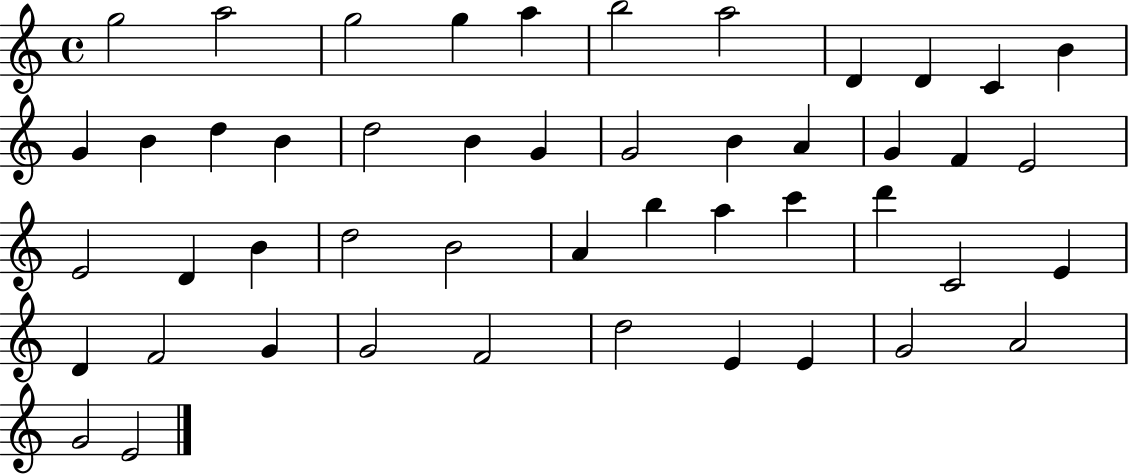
G5/h A5/h G5/h G5/q A5/q B5/h A5/h D4/q D4/q C4/q B4/q G4/q B4/q D5/q B4/q D5/h B4/q G4/q G4/h B4/q A4/q G4/q F4/q E4/h E4/h D4/q B4/q D5/h B4/h A4/q B5/q A5/q C6/q D6/q C4/h E4/q D4/q F4/h G4/q G4/h F4/h D5/h E4/q E4/q G4/h A4/h G4/h E4/h